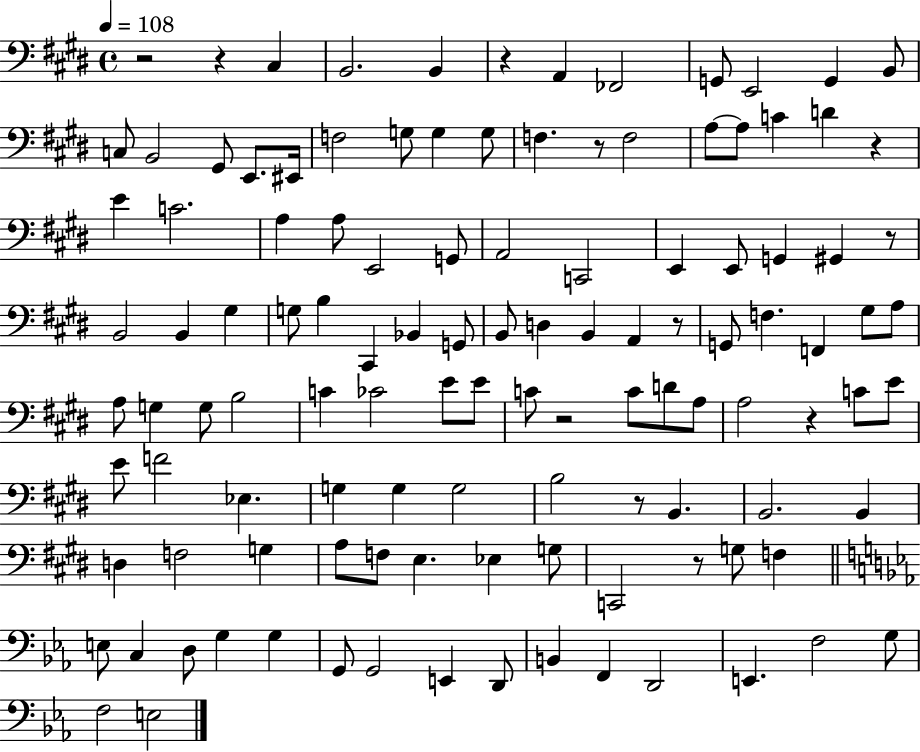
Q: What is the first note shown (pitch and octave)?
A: C#3